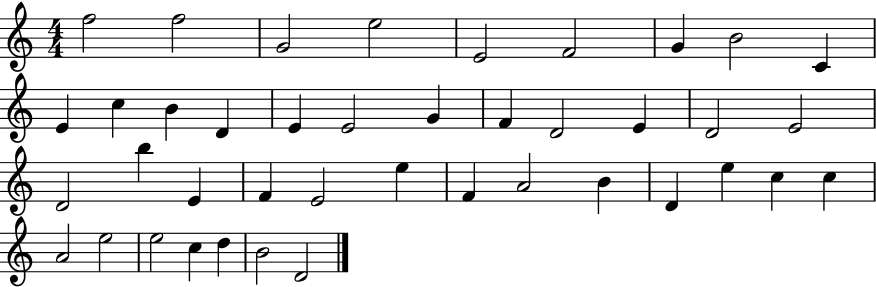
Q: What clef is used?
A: treble